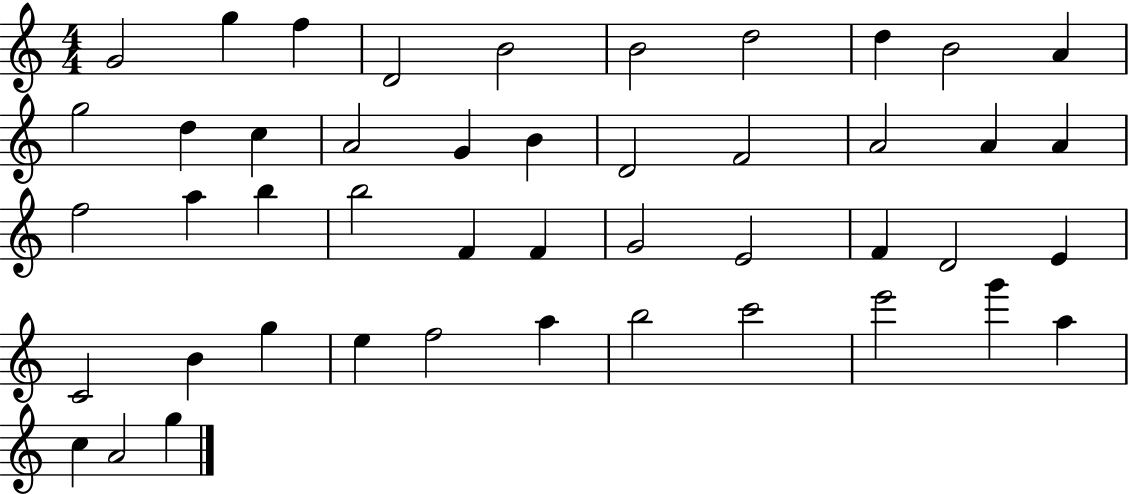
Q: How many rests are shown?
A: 0